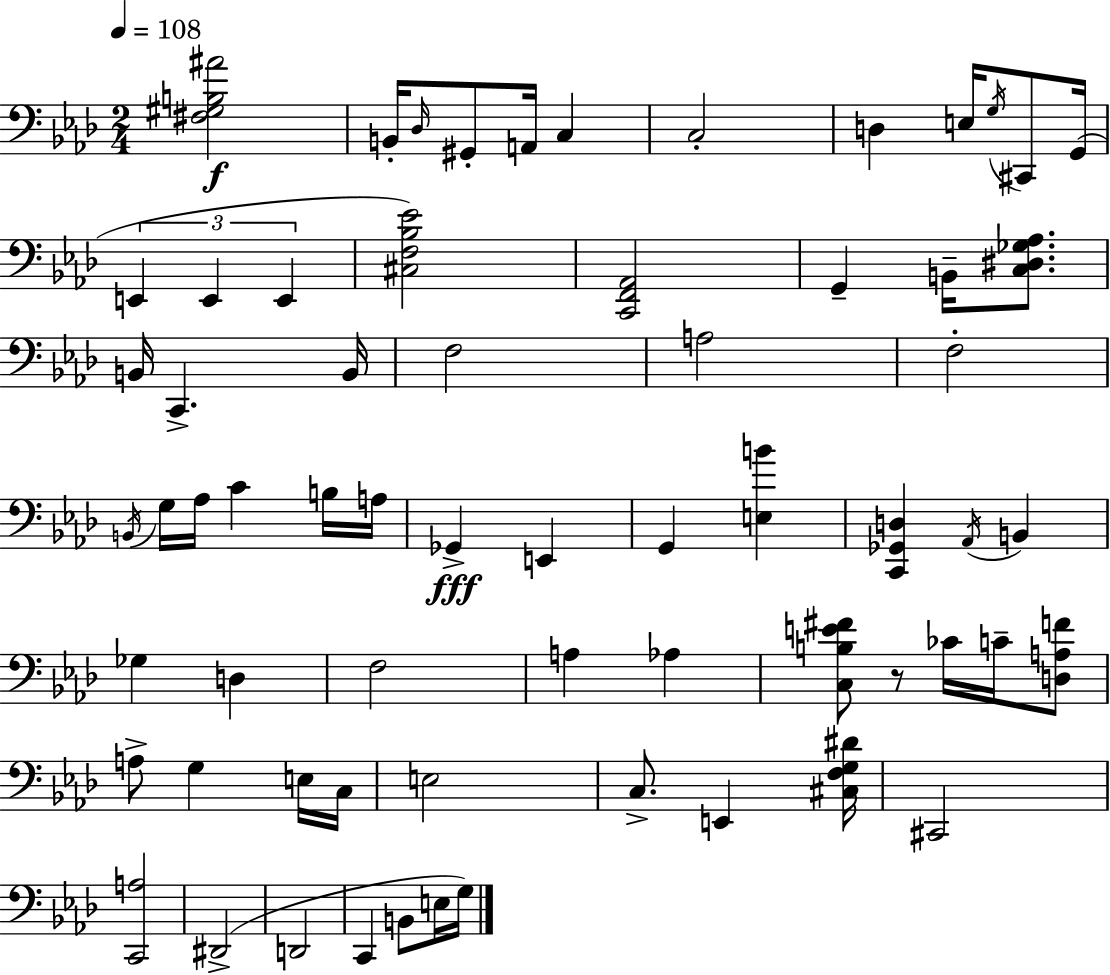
{
  \clef bass
  \numericTimeSignature
  \time 2/4
  \key f \minor
  \tempo 4 = 108
  <fis gis b ais'>2\f | b,16-. \grace { des16 } gis,8-. a,16 c4 | c2-. | d4 e16 \acciaccatura { g16 } cis,8 g,16( | \break \tuplet 3/2 { e,4 e,4 e,4 } | <cis f bes ees'>2) | <c, f, aes,>2 | g,4-- b,16-- <c dis ges aes>8. | \break b,16 c,4.-> b,16 | f2 | a2 | f2-. | \break \acciaccatura { b,16 } g16 aes16 c'4 b16 a16 | ges,4->\fff e,4 | g,4 <e b'>4 | <c, ges, d>4 \acciaccatura { aes,16 } b,4 | \break ges4 d4 | f2 | a4 aes4 | <c b e' fis'>8 r8 ces'16 c'16-- <d a f'>8 | \break a8-> g4 e16 c16 | e2 | c8.-> e,4 <cis f g dis'>16 | cis,2 | \break <c, a>2 | dis,2->( | d,2 | c,4 b,8 e16 g16) | \break \bar "|."
}